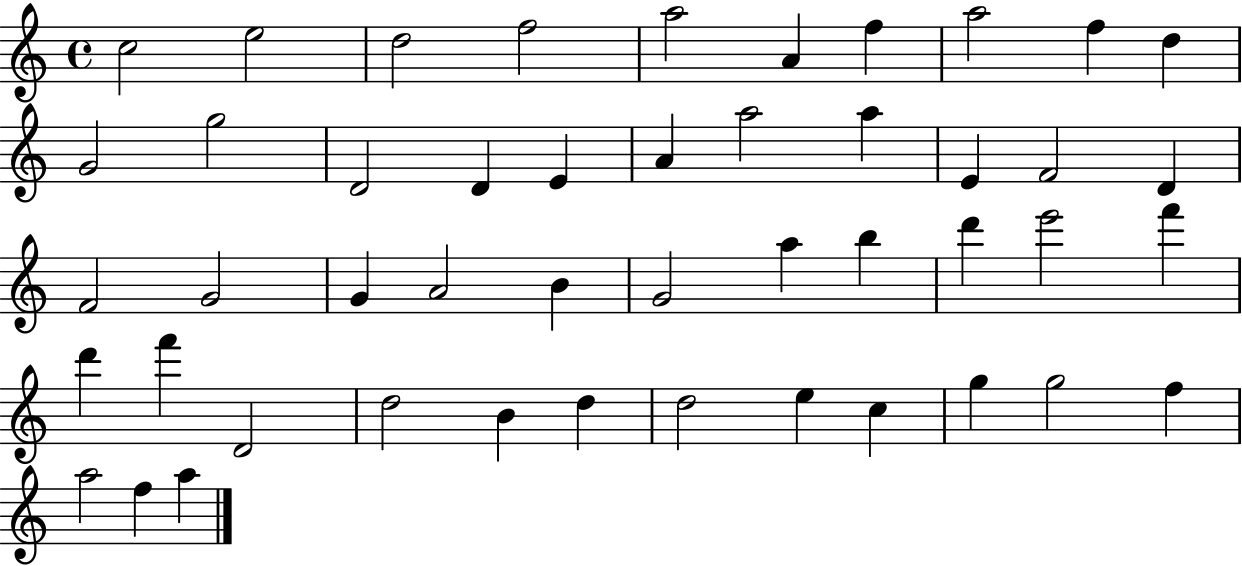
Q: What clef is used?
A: treble